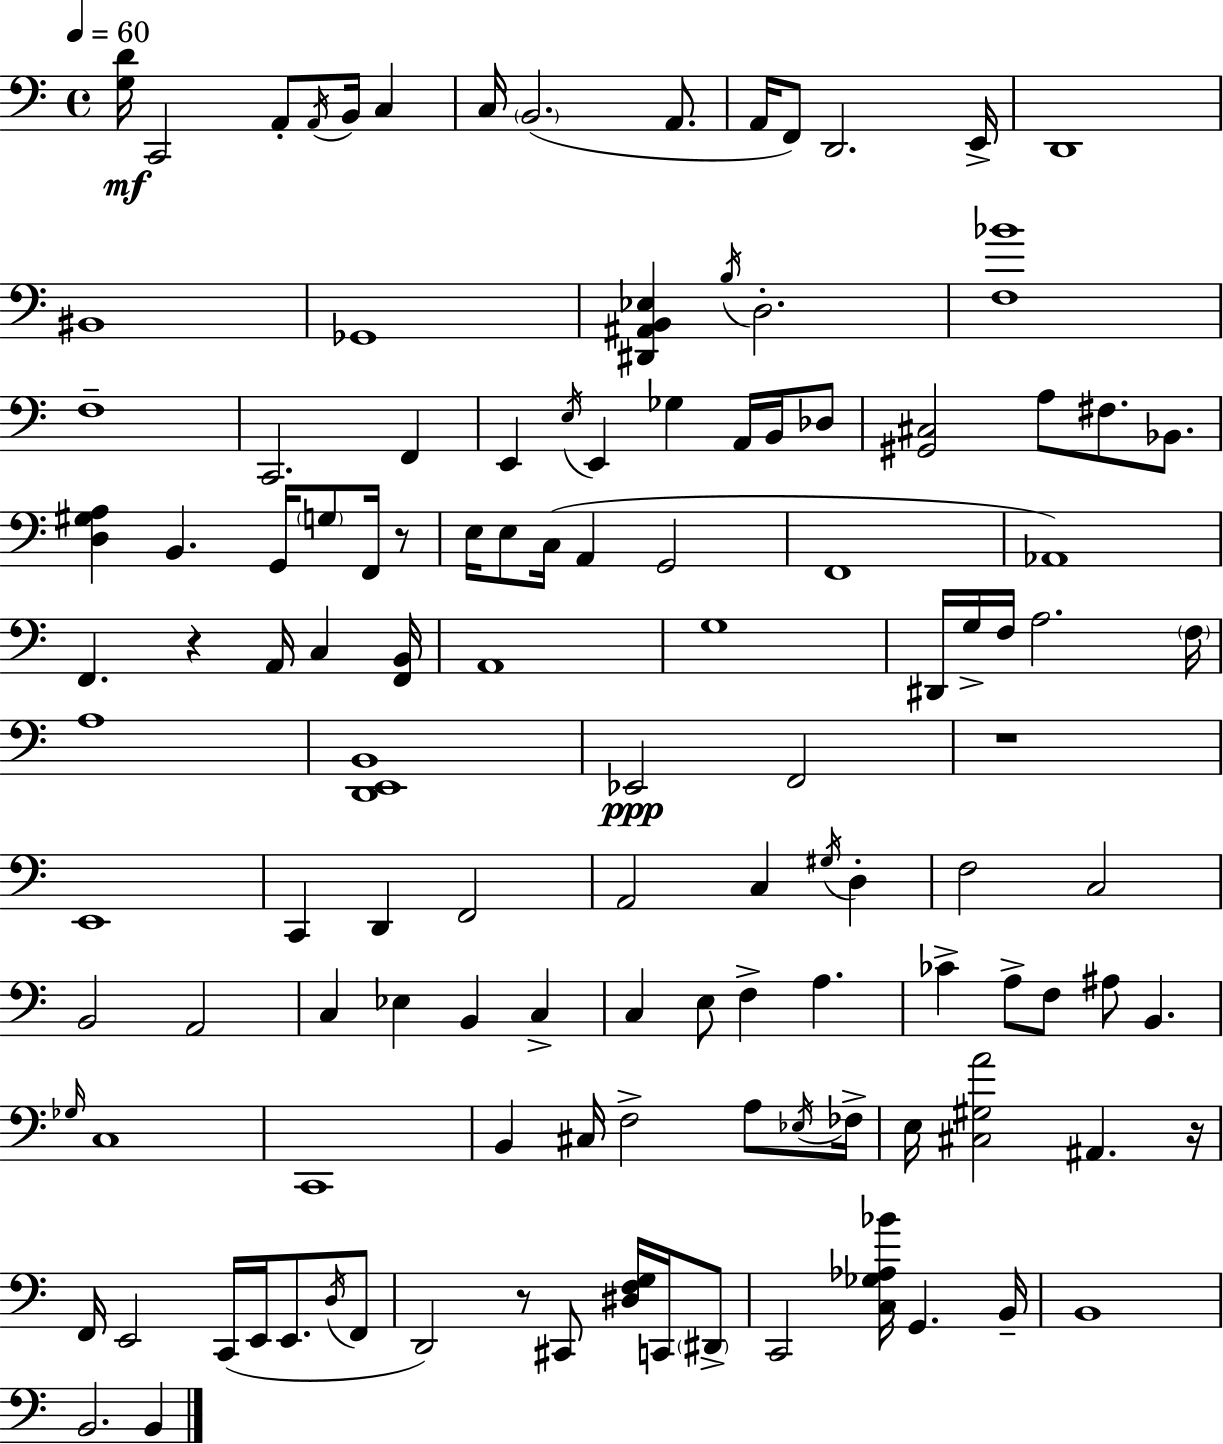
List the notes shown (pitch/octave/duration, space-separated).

[G3,D4]/s C2/h A2/e {A2/s} B2/s C3/q C3/s B2/h. A2/e. A2/s F2/e D2/h. E2/s D2/w B#2/w Gb2/w [D#2,A#2,B2,Eb3]/q {B3/s} D3/h. [F3,Bb4]/w F3/w C2/h. F2/q E2/q {E3/s} E2/q Gb3/q A2/s B2/s Db3/e [G#2,C#3]/h A3/e F#3/e. Bb2/e. [D3,G#3,A3]/q B2/q. G2/s G3/e F2/s R/e E3/s E3/e C3/s A2/q G2/h F2/w Ab2/w F2/q. R/q A2/s C3/q [F2,B2]/s A2/w G3/w D#2/s G3/s F3/s A3/h. F3/s A3/w [D2,E2,B2]/w Eb2/h F2/h R/w E2/w C2/q D2/q F2/h A2/h C3/q {G#3/s} D3/q F3/h C3/h B2/h A2/h C3/q Eb3/q B2/q C3/q C3/q E3/e F3/q A3/q. Cb4/q A3/e F3/e A#3/e B2/q. {Gb3/s} C3/w C2/w B2/q C#3/s F3/h A3/e {Eb3/s} Fb3/s E3/s [C#3,G#3,A4]/h A#2/q. R/s F2/s E2/h C2/s E2/s E2/e. {D3/s} F2/e D2/h R/e C#2/e [D#3,F3,G3]/s C2/s D#2/e C2/h [C3,Gb3,Ab3,Bb4]/s G2/q. B2/s B2/w B2/h. B2/q